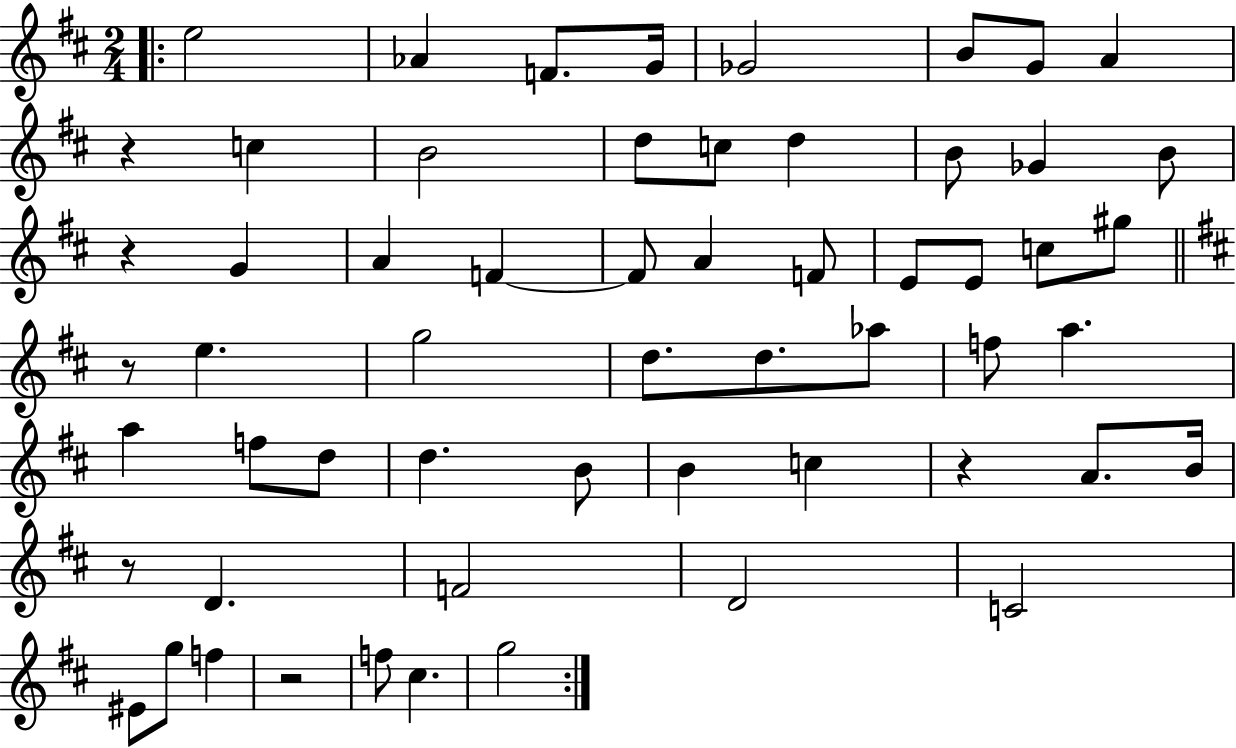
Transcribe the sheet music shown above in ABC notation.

X:1
T:
M:2/4
L:1/8
K:D
|: e4 | _A2 =F3/2 G/2 | _G4 | B G A2 |
z2 =c2 | B4 | d =c d2 | B _G2 B |
z2 G2 | A2 =F2- | =F A2 =F | E E =c ^g ||
K:Bm
z e3 | g4 | d3/2 d3/2 _a | =f a3 |
a2 =f d | d3 B | B2 =c2 | z2 A3/2 B/2 |
z D3 | =F4 | D4 | =C4 |
^E g =f2 | z4 | =f c3 | g4 :|